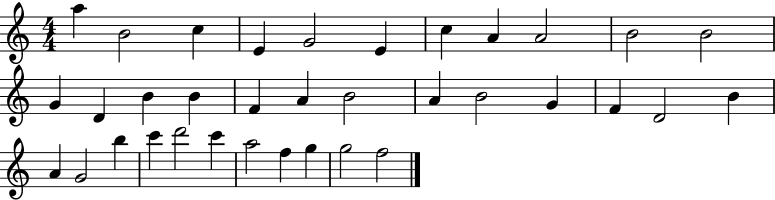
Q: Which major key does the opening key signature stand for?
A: C major